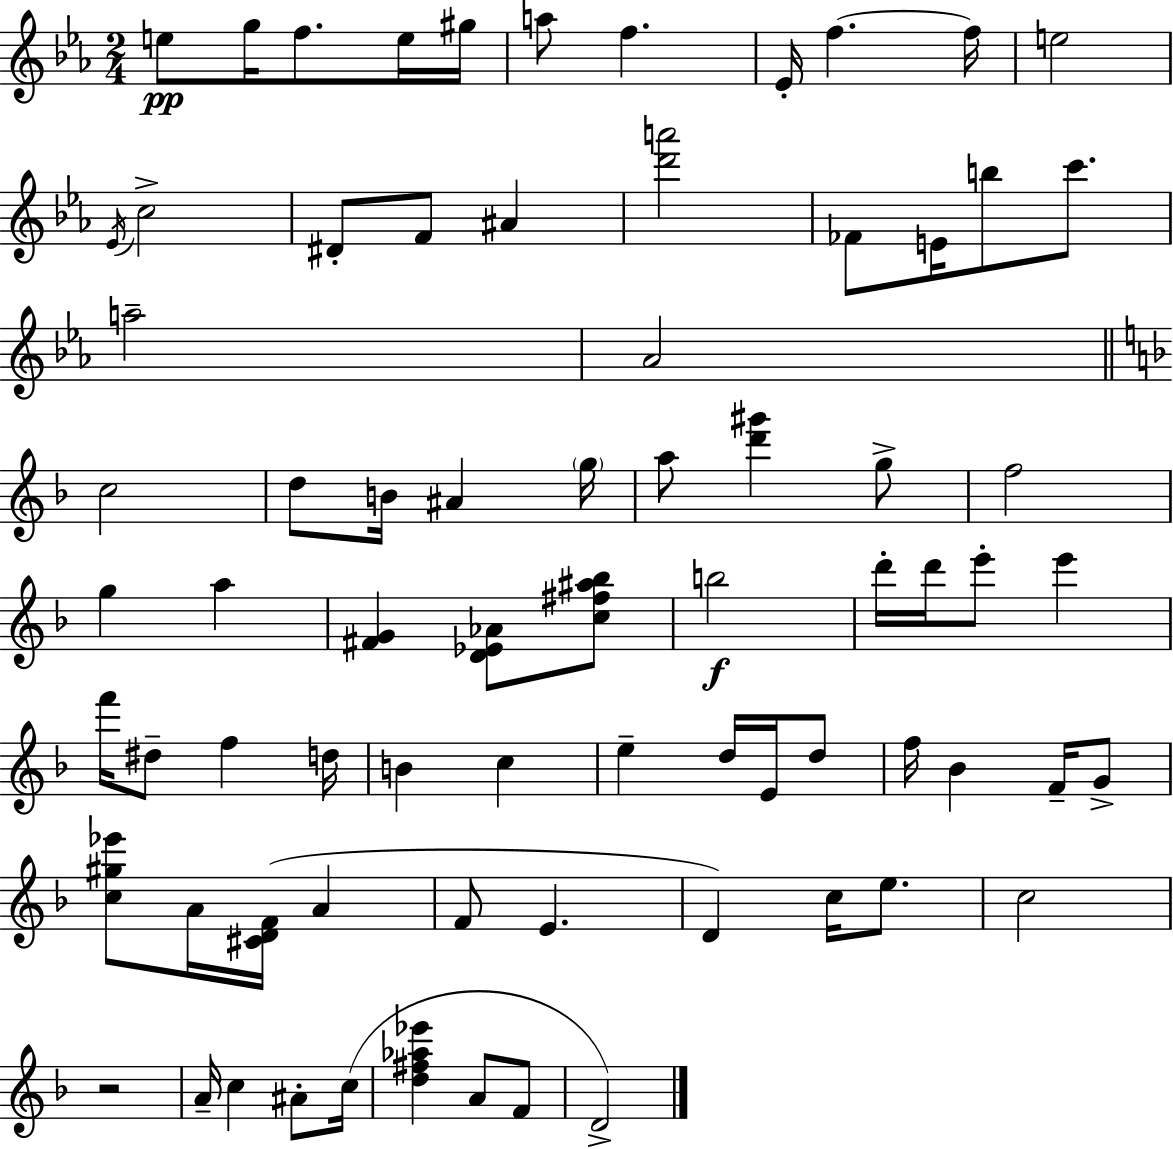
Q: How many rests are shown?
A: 1